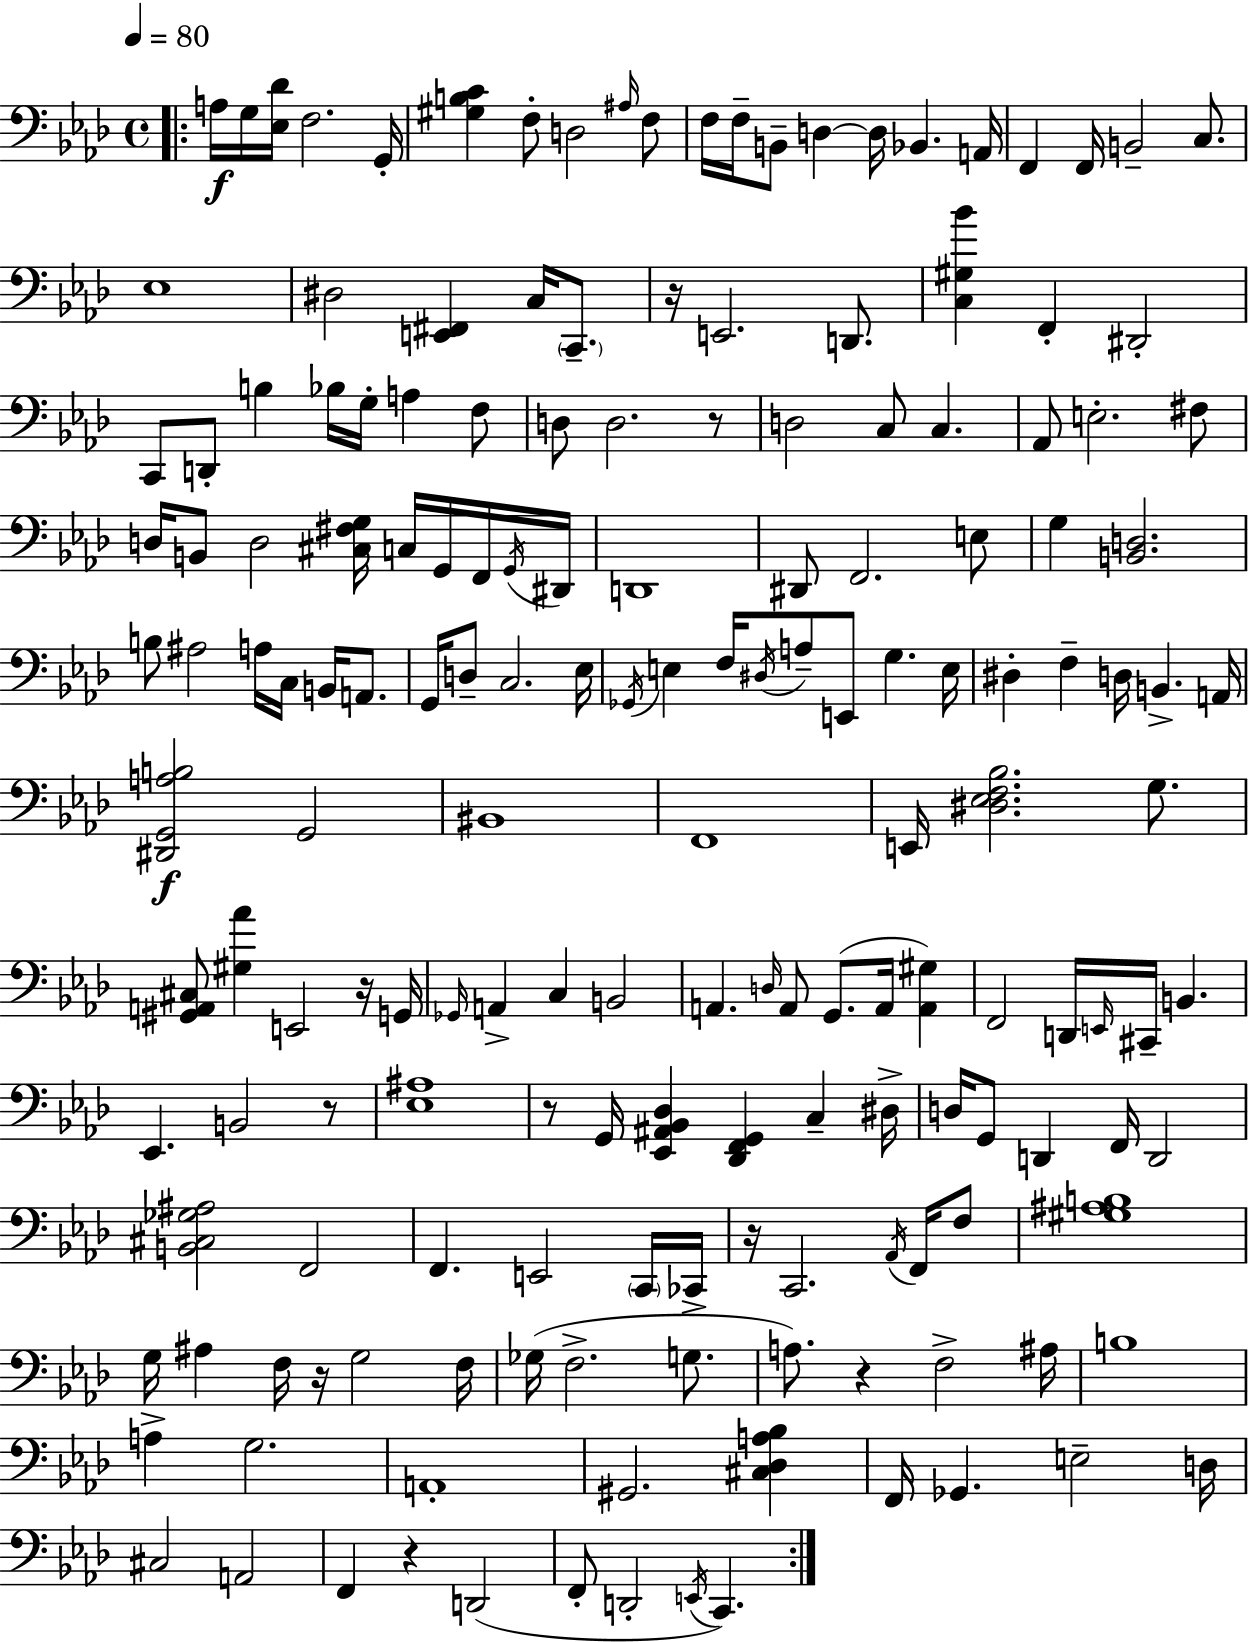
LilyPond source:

{
  \clef bass
  \time 4/4
  \defaultTimeSignature
  \key aes \major
  \tempo 4 = 80
  \repeat volta 2 { \bar ".|:" a16\f g16 <ees des'>16 f2. g,16-. | <gis b c'>4 f8-. d2 \grace { ais16 } f8 | f16 f16-- b,8-- d4~ d16 bes,4. a,16 | f,4 f,16 b,2-- c8. | \break ees1 | dis2 <e, fis,>4 c16 \parenthesize c,8.-- | r16 e,2. d,8. | <c gis bes'>4 f,4-. dis,2-. | \break c,8 d,8-. b4 bes16 g16-. a4 f8 | d8 d2. r8 | d2 c8 c4. | aes,8 e2.-. fis8 | \break d16 b,8 d2 <cis fis g>16 c16 g,16 f,16 \acciaccatura { g,16 } dis,16 | d,1 | dis,8 f,2. e8 | g4 <b, d>2. | \break b8 ais2 a16 c16 b,16 a,8. | g,16 d8-- c2. ees16 | \acciaccatura { ges,16 } e4 f16 \acciaccatura { dis16 } a8-- e,8 g4. e16 | dis4-. f4-- d16 b,4.-> a,16 | \break <dis, g, a b>2\f g,2 | bis,1 | f,1 | e,16 <dis ees f bes>2. g8. | \break <gis, a, cis>8 <gis aes'>4 e,2 r16 g,16 | \grace { ges,16 } a,4-> c4 b,2 | a,4. \grace { d16 } a,8 g,8.( a,16 <a, gis>4) | f,2 d,16 \grace { e,16 } cis,16-- b,4. | \break ees,4. b,2 r8 | <ees ais>1 | r8 g,16 <ees, ais, bes, des>4 <des, f, g,>4 c4-- dis16-> | d16 g,8 d,4 f,16 d,2 | \break <b, cis ges ais>2 f,2 | f,4. e,2 \parenthesize c,16 ces,16-> | r16 c,2. \acciaccatura { aes,16 } f,16 f8 | <gis ais b>1 | \break g16 ais4 f16 r16 g2 f16 | ges16( f2.-> g8. | a8.) r4 f2-> ais16 | b1 | \break a4-> g2. | a,1-. | gis,2. <cis des a bes>4 | f,16 ges,4. e2-- d16 | \break cis2 a,2 | f,4 r4 d,2( | f,8-. d,2-. \acciaccatura { e,16 } c,4.) | }
}